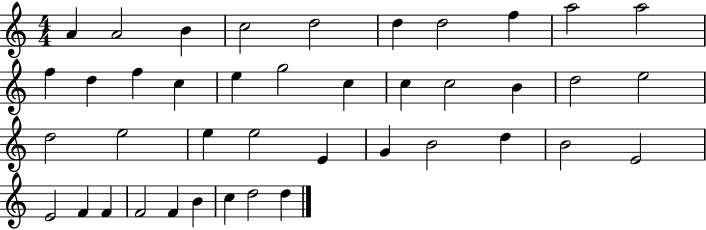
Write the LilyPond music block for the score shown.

{
  \clef treble
  \numericTimeSignature
  \time 4/4
  \key c \major
  a'4 a'2 b'4 | c''2 d''2 | d''4 d''2 f''4 | a''2 a''2 | \break f''4 d''4 f''4 c''4 | e''4 g''2 c''4 | c''4 c''2 b'4 | d''2 e''2 | \break d''2 e''2 | e''4 e''2 e'4 | g'4 b'2 d''4 | b'2 e'2 | \break e'2 f'4 f'4 | f'2 f'4 b'4 | c''4 d''2 d''4 | \bar "|."
}